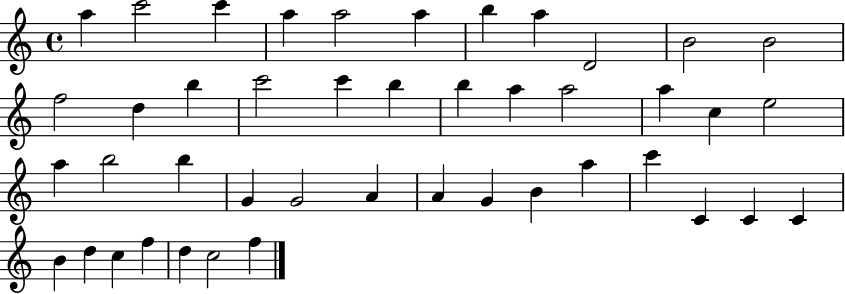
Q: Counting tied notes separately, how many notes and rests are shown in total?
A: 44